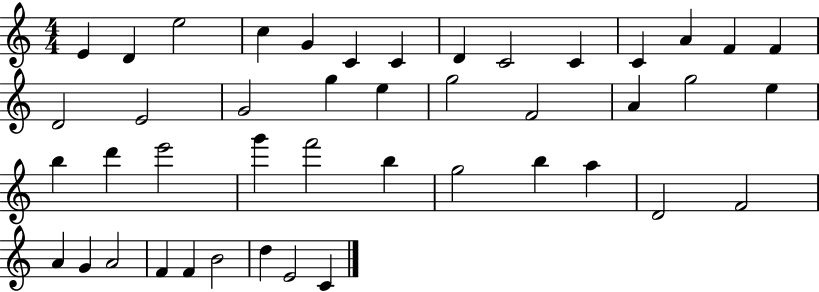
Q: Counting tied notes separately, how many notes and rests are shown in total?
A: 44